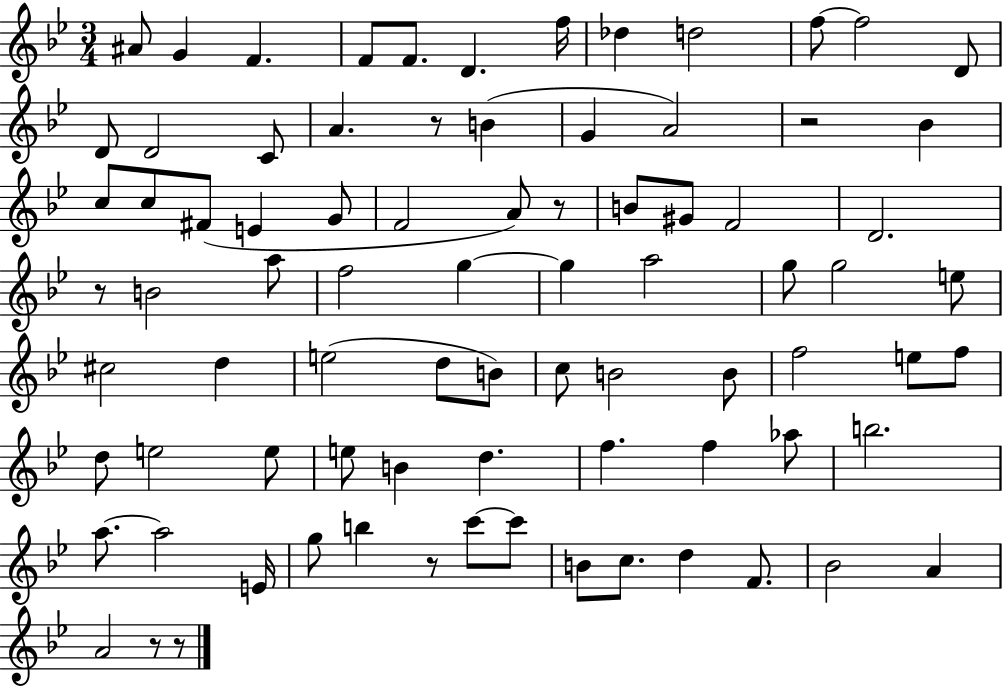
{
  \clef treble
  \numericTimeSignature
  \time 3/4
  \key bes \major
  ais'8 g'4 f'4. | f'8 f'8. d'4. f''16 | des''4 d''2 | f''8~ f''2 d'8 | \break d'8 d'2 c'8 | a'4. r8 b'4( | g'4 a'2) | r2 bes'4 | \break c''8 c''8 fis'8( e'4 g'8 | f'2 a'8) r8 | b'8 gis'8 f'2 | d'2. | \break r8 b'2 a''8 | f''2 g''4~ | g''4 a''2 | g''8 g''2 e''8 | \break cis''2 d''4 | e''2( d''8 b'8) | c''8 b'2 b'8 | f''2 e''8 f''8 | \break d''8 e''2 e''8 | e''8 b'4 d''4. | f''4. f''4 aes''8 | b''2. | \break a''8.~ a''2 e'16 | g''8 b''4 r8 c'''8~ c'''8 | b'8 c''8. d''4 f'8. | bes'2 a'4 | \break a'2 r8 r8 | \bar "|."
}